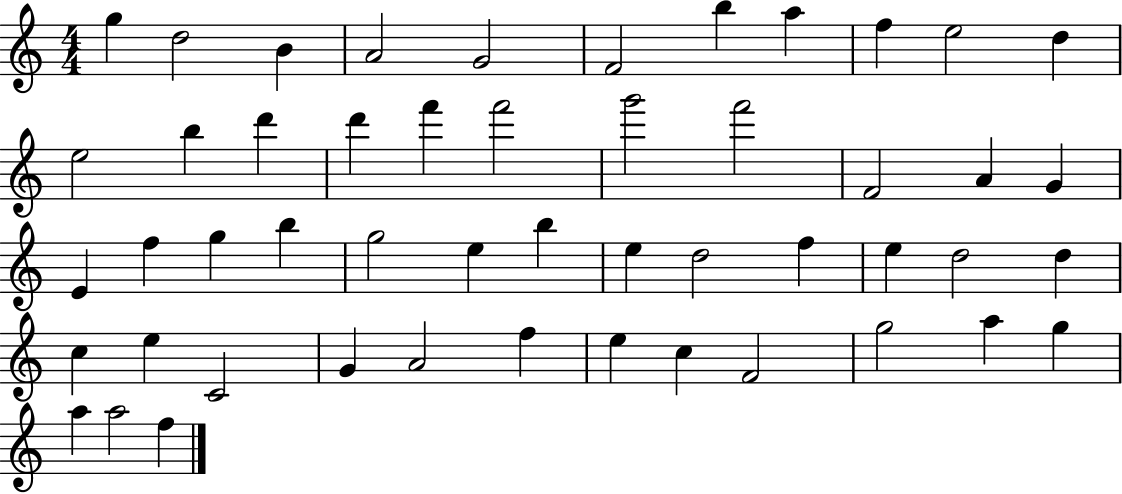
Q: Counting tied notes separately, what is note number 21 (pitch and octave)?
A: A4